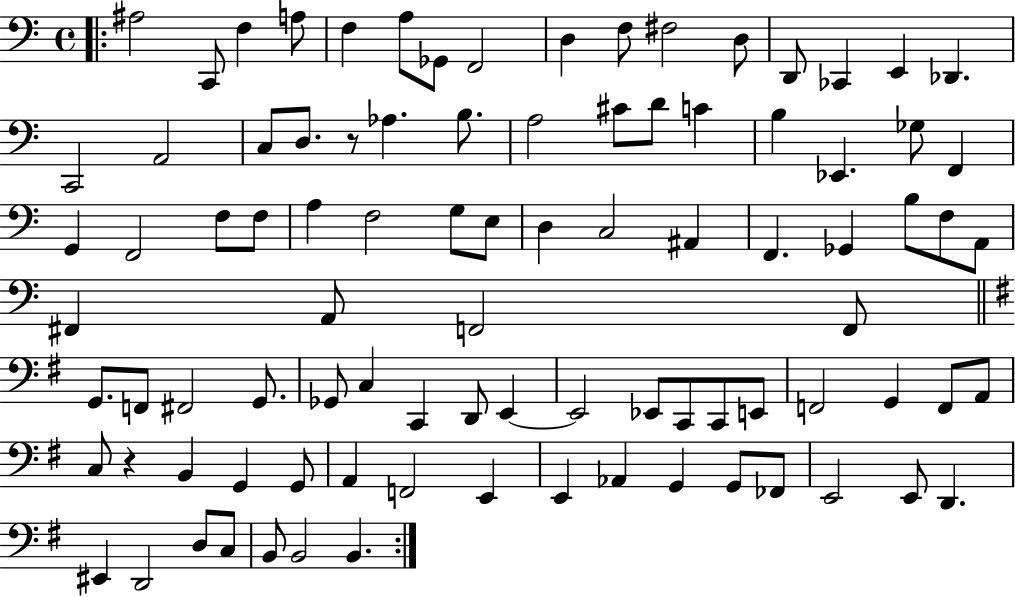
A#3/h C2/e F3/q A3/e F3/q A3/e Gb2/e F2/h D3/q F3/e F#3/h D3/e D2/e Cb2/q E2/q Db2/q. C2/h A2/h C3/e D3/e. R/e Ab3/q. B3/e. A3/h C#4/e D4/e C4/q B3/q Eb2/q. Gb3/e F2/q G2/q F2/h F3/e F3/e A3/q F3/h G3/e E3/e D3/q C3/h A#2/q F2/q. Gb2/q B3/e F3/e A2/e F#2/q A2/e F2/h F2/e G2/e. F2/e F#2/h G2/e. Gb2/e C3/q C2/q D2/e E2/q E2/h Eb2/e C2/e C2/e E2/e F2/h G2/q F2/e A2/e C3/e R/q B2/q G2/q G2/e A2/q F2/h E2/q E2/q Ab2/q G2/q G2/e Fb2/e E2/h E2/e D2/q. E#2/q D2/h D3/e C3/e B2/e B2/h B2/q.